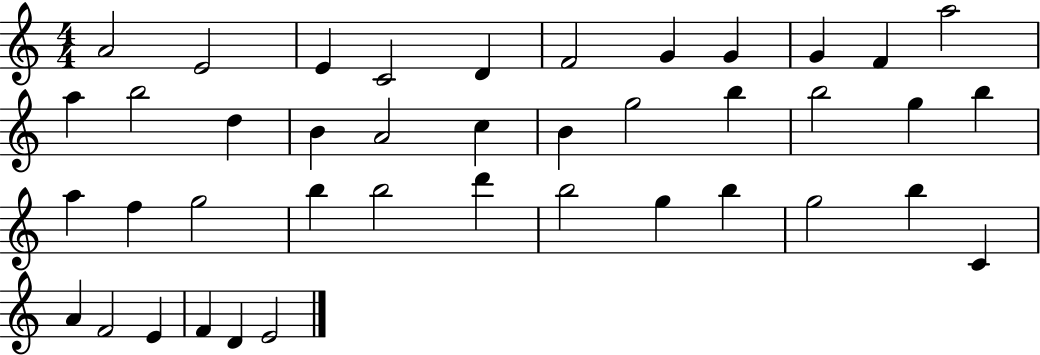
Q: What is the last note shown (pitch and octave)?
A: E4